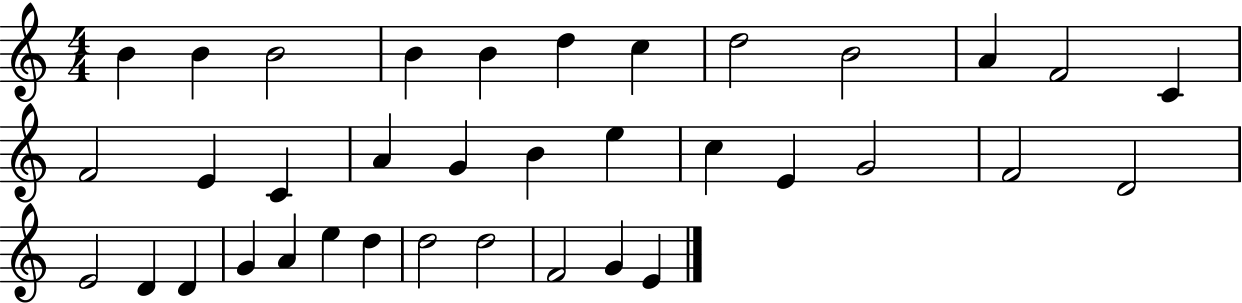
X:1
T:
M:4/4
L:1/8
K:C
B2 B2 B4 | B2 B2 d2 c2 | d4 B4 | A2 F4 C2 |
F4 E2 C2 | A2 G2 B2 e2 | c2 E2 G4 | F4 D4 |
E4 D2 D2 | G2 A2 e2 d2 | d4 d4 | F4 G2 E2 |]